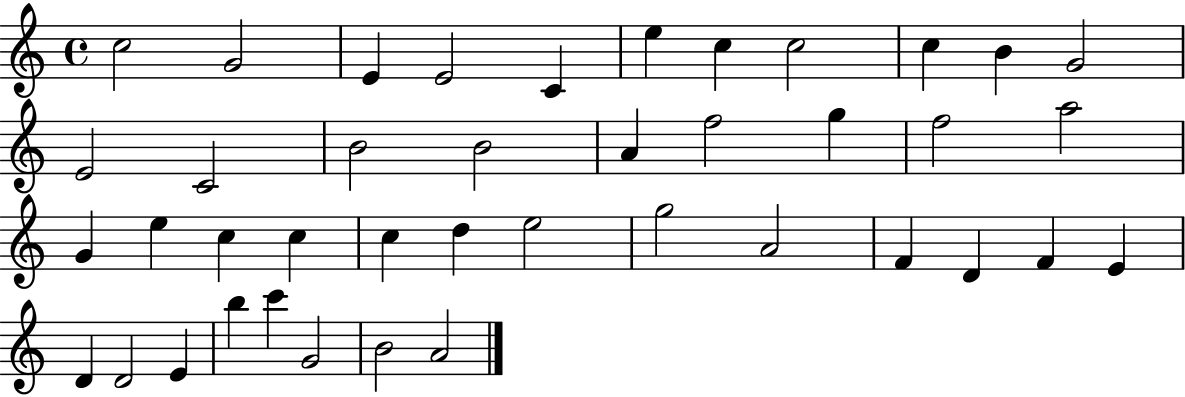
{
  \clef treble
  \time 4/4
  \defaultTimeSignature
  \key c \major
  c''2 g'2 | e'4 e'2 c'4 | e''4 c''4 c''2 | c''4 b'4 g'2 | \break e'2 c'2 | b'2 b'2 | a'4 f''2 g''4 | f''2 a''2 | \break g'4 e''4 c''4 c''4 | c''4 d''4 e''2 | g''2 a'2 | f'4 d'4 f'4 e'4 | \break d'4 d'2 e'4 | b''4 c'''4 g'2 | b'2 a'2 | \bar "|."
}